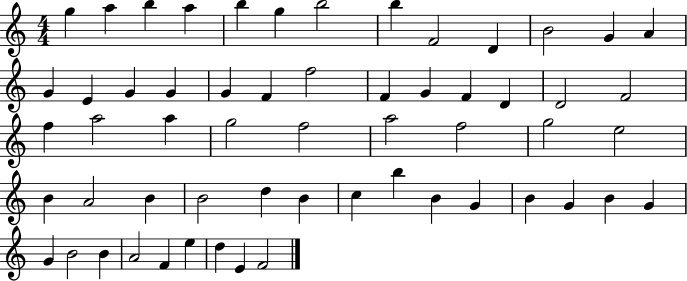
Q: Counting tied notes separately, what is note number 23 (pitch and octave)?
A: F4